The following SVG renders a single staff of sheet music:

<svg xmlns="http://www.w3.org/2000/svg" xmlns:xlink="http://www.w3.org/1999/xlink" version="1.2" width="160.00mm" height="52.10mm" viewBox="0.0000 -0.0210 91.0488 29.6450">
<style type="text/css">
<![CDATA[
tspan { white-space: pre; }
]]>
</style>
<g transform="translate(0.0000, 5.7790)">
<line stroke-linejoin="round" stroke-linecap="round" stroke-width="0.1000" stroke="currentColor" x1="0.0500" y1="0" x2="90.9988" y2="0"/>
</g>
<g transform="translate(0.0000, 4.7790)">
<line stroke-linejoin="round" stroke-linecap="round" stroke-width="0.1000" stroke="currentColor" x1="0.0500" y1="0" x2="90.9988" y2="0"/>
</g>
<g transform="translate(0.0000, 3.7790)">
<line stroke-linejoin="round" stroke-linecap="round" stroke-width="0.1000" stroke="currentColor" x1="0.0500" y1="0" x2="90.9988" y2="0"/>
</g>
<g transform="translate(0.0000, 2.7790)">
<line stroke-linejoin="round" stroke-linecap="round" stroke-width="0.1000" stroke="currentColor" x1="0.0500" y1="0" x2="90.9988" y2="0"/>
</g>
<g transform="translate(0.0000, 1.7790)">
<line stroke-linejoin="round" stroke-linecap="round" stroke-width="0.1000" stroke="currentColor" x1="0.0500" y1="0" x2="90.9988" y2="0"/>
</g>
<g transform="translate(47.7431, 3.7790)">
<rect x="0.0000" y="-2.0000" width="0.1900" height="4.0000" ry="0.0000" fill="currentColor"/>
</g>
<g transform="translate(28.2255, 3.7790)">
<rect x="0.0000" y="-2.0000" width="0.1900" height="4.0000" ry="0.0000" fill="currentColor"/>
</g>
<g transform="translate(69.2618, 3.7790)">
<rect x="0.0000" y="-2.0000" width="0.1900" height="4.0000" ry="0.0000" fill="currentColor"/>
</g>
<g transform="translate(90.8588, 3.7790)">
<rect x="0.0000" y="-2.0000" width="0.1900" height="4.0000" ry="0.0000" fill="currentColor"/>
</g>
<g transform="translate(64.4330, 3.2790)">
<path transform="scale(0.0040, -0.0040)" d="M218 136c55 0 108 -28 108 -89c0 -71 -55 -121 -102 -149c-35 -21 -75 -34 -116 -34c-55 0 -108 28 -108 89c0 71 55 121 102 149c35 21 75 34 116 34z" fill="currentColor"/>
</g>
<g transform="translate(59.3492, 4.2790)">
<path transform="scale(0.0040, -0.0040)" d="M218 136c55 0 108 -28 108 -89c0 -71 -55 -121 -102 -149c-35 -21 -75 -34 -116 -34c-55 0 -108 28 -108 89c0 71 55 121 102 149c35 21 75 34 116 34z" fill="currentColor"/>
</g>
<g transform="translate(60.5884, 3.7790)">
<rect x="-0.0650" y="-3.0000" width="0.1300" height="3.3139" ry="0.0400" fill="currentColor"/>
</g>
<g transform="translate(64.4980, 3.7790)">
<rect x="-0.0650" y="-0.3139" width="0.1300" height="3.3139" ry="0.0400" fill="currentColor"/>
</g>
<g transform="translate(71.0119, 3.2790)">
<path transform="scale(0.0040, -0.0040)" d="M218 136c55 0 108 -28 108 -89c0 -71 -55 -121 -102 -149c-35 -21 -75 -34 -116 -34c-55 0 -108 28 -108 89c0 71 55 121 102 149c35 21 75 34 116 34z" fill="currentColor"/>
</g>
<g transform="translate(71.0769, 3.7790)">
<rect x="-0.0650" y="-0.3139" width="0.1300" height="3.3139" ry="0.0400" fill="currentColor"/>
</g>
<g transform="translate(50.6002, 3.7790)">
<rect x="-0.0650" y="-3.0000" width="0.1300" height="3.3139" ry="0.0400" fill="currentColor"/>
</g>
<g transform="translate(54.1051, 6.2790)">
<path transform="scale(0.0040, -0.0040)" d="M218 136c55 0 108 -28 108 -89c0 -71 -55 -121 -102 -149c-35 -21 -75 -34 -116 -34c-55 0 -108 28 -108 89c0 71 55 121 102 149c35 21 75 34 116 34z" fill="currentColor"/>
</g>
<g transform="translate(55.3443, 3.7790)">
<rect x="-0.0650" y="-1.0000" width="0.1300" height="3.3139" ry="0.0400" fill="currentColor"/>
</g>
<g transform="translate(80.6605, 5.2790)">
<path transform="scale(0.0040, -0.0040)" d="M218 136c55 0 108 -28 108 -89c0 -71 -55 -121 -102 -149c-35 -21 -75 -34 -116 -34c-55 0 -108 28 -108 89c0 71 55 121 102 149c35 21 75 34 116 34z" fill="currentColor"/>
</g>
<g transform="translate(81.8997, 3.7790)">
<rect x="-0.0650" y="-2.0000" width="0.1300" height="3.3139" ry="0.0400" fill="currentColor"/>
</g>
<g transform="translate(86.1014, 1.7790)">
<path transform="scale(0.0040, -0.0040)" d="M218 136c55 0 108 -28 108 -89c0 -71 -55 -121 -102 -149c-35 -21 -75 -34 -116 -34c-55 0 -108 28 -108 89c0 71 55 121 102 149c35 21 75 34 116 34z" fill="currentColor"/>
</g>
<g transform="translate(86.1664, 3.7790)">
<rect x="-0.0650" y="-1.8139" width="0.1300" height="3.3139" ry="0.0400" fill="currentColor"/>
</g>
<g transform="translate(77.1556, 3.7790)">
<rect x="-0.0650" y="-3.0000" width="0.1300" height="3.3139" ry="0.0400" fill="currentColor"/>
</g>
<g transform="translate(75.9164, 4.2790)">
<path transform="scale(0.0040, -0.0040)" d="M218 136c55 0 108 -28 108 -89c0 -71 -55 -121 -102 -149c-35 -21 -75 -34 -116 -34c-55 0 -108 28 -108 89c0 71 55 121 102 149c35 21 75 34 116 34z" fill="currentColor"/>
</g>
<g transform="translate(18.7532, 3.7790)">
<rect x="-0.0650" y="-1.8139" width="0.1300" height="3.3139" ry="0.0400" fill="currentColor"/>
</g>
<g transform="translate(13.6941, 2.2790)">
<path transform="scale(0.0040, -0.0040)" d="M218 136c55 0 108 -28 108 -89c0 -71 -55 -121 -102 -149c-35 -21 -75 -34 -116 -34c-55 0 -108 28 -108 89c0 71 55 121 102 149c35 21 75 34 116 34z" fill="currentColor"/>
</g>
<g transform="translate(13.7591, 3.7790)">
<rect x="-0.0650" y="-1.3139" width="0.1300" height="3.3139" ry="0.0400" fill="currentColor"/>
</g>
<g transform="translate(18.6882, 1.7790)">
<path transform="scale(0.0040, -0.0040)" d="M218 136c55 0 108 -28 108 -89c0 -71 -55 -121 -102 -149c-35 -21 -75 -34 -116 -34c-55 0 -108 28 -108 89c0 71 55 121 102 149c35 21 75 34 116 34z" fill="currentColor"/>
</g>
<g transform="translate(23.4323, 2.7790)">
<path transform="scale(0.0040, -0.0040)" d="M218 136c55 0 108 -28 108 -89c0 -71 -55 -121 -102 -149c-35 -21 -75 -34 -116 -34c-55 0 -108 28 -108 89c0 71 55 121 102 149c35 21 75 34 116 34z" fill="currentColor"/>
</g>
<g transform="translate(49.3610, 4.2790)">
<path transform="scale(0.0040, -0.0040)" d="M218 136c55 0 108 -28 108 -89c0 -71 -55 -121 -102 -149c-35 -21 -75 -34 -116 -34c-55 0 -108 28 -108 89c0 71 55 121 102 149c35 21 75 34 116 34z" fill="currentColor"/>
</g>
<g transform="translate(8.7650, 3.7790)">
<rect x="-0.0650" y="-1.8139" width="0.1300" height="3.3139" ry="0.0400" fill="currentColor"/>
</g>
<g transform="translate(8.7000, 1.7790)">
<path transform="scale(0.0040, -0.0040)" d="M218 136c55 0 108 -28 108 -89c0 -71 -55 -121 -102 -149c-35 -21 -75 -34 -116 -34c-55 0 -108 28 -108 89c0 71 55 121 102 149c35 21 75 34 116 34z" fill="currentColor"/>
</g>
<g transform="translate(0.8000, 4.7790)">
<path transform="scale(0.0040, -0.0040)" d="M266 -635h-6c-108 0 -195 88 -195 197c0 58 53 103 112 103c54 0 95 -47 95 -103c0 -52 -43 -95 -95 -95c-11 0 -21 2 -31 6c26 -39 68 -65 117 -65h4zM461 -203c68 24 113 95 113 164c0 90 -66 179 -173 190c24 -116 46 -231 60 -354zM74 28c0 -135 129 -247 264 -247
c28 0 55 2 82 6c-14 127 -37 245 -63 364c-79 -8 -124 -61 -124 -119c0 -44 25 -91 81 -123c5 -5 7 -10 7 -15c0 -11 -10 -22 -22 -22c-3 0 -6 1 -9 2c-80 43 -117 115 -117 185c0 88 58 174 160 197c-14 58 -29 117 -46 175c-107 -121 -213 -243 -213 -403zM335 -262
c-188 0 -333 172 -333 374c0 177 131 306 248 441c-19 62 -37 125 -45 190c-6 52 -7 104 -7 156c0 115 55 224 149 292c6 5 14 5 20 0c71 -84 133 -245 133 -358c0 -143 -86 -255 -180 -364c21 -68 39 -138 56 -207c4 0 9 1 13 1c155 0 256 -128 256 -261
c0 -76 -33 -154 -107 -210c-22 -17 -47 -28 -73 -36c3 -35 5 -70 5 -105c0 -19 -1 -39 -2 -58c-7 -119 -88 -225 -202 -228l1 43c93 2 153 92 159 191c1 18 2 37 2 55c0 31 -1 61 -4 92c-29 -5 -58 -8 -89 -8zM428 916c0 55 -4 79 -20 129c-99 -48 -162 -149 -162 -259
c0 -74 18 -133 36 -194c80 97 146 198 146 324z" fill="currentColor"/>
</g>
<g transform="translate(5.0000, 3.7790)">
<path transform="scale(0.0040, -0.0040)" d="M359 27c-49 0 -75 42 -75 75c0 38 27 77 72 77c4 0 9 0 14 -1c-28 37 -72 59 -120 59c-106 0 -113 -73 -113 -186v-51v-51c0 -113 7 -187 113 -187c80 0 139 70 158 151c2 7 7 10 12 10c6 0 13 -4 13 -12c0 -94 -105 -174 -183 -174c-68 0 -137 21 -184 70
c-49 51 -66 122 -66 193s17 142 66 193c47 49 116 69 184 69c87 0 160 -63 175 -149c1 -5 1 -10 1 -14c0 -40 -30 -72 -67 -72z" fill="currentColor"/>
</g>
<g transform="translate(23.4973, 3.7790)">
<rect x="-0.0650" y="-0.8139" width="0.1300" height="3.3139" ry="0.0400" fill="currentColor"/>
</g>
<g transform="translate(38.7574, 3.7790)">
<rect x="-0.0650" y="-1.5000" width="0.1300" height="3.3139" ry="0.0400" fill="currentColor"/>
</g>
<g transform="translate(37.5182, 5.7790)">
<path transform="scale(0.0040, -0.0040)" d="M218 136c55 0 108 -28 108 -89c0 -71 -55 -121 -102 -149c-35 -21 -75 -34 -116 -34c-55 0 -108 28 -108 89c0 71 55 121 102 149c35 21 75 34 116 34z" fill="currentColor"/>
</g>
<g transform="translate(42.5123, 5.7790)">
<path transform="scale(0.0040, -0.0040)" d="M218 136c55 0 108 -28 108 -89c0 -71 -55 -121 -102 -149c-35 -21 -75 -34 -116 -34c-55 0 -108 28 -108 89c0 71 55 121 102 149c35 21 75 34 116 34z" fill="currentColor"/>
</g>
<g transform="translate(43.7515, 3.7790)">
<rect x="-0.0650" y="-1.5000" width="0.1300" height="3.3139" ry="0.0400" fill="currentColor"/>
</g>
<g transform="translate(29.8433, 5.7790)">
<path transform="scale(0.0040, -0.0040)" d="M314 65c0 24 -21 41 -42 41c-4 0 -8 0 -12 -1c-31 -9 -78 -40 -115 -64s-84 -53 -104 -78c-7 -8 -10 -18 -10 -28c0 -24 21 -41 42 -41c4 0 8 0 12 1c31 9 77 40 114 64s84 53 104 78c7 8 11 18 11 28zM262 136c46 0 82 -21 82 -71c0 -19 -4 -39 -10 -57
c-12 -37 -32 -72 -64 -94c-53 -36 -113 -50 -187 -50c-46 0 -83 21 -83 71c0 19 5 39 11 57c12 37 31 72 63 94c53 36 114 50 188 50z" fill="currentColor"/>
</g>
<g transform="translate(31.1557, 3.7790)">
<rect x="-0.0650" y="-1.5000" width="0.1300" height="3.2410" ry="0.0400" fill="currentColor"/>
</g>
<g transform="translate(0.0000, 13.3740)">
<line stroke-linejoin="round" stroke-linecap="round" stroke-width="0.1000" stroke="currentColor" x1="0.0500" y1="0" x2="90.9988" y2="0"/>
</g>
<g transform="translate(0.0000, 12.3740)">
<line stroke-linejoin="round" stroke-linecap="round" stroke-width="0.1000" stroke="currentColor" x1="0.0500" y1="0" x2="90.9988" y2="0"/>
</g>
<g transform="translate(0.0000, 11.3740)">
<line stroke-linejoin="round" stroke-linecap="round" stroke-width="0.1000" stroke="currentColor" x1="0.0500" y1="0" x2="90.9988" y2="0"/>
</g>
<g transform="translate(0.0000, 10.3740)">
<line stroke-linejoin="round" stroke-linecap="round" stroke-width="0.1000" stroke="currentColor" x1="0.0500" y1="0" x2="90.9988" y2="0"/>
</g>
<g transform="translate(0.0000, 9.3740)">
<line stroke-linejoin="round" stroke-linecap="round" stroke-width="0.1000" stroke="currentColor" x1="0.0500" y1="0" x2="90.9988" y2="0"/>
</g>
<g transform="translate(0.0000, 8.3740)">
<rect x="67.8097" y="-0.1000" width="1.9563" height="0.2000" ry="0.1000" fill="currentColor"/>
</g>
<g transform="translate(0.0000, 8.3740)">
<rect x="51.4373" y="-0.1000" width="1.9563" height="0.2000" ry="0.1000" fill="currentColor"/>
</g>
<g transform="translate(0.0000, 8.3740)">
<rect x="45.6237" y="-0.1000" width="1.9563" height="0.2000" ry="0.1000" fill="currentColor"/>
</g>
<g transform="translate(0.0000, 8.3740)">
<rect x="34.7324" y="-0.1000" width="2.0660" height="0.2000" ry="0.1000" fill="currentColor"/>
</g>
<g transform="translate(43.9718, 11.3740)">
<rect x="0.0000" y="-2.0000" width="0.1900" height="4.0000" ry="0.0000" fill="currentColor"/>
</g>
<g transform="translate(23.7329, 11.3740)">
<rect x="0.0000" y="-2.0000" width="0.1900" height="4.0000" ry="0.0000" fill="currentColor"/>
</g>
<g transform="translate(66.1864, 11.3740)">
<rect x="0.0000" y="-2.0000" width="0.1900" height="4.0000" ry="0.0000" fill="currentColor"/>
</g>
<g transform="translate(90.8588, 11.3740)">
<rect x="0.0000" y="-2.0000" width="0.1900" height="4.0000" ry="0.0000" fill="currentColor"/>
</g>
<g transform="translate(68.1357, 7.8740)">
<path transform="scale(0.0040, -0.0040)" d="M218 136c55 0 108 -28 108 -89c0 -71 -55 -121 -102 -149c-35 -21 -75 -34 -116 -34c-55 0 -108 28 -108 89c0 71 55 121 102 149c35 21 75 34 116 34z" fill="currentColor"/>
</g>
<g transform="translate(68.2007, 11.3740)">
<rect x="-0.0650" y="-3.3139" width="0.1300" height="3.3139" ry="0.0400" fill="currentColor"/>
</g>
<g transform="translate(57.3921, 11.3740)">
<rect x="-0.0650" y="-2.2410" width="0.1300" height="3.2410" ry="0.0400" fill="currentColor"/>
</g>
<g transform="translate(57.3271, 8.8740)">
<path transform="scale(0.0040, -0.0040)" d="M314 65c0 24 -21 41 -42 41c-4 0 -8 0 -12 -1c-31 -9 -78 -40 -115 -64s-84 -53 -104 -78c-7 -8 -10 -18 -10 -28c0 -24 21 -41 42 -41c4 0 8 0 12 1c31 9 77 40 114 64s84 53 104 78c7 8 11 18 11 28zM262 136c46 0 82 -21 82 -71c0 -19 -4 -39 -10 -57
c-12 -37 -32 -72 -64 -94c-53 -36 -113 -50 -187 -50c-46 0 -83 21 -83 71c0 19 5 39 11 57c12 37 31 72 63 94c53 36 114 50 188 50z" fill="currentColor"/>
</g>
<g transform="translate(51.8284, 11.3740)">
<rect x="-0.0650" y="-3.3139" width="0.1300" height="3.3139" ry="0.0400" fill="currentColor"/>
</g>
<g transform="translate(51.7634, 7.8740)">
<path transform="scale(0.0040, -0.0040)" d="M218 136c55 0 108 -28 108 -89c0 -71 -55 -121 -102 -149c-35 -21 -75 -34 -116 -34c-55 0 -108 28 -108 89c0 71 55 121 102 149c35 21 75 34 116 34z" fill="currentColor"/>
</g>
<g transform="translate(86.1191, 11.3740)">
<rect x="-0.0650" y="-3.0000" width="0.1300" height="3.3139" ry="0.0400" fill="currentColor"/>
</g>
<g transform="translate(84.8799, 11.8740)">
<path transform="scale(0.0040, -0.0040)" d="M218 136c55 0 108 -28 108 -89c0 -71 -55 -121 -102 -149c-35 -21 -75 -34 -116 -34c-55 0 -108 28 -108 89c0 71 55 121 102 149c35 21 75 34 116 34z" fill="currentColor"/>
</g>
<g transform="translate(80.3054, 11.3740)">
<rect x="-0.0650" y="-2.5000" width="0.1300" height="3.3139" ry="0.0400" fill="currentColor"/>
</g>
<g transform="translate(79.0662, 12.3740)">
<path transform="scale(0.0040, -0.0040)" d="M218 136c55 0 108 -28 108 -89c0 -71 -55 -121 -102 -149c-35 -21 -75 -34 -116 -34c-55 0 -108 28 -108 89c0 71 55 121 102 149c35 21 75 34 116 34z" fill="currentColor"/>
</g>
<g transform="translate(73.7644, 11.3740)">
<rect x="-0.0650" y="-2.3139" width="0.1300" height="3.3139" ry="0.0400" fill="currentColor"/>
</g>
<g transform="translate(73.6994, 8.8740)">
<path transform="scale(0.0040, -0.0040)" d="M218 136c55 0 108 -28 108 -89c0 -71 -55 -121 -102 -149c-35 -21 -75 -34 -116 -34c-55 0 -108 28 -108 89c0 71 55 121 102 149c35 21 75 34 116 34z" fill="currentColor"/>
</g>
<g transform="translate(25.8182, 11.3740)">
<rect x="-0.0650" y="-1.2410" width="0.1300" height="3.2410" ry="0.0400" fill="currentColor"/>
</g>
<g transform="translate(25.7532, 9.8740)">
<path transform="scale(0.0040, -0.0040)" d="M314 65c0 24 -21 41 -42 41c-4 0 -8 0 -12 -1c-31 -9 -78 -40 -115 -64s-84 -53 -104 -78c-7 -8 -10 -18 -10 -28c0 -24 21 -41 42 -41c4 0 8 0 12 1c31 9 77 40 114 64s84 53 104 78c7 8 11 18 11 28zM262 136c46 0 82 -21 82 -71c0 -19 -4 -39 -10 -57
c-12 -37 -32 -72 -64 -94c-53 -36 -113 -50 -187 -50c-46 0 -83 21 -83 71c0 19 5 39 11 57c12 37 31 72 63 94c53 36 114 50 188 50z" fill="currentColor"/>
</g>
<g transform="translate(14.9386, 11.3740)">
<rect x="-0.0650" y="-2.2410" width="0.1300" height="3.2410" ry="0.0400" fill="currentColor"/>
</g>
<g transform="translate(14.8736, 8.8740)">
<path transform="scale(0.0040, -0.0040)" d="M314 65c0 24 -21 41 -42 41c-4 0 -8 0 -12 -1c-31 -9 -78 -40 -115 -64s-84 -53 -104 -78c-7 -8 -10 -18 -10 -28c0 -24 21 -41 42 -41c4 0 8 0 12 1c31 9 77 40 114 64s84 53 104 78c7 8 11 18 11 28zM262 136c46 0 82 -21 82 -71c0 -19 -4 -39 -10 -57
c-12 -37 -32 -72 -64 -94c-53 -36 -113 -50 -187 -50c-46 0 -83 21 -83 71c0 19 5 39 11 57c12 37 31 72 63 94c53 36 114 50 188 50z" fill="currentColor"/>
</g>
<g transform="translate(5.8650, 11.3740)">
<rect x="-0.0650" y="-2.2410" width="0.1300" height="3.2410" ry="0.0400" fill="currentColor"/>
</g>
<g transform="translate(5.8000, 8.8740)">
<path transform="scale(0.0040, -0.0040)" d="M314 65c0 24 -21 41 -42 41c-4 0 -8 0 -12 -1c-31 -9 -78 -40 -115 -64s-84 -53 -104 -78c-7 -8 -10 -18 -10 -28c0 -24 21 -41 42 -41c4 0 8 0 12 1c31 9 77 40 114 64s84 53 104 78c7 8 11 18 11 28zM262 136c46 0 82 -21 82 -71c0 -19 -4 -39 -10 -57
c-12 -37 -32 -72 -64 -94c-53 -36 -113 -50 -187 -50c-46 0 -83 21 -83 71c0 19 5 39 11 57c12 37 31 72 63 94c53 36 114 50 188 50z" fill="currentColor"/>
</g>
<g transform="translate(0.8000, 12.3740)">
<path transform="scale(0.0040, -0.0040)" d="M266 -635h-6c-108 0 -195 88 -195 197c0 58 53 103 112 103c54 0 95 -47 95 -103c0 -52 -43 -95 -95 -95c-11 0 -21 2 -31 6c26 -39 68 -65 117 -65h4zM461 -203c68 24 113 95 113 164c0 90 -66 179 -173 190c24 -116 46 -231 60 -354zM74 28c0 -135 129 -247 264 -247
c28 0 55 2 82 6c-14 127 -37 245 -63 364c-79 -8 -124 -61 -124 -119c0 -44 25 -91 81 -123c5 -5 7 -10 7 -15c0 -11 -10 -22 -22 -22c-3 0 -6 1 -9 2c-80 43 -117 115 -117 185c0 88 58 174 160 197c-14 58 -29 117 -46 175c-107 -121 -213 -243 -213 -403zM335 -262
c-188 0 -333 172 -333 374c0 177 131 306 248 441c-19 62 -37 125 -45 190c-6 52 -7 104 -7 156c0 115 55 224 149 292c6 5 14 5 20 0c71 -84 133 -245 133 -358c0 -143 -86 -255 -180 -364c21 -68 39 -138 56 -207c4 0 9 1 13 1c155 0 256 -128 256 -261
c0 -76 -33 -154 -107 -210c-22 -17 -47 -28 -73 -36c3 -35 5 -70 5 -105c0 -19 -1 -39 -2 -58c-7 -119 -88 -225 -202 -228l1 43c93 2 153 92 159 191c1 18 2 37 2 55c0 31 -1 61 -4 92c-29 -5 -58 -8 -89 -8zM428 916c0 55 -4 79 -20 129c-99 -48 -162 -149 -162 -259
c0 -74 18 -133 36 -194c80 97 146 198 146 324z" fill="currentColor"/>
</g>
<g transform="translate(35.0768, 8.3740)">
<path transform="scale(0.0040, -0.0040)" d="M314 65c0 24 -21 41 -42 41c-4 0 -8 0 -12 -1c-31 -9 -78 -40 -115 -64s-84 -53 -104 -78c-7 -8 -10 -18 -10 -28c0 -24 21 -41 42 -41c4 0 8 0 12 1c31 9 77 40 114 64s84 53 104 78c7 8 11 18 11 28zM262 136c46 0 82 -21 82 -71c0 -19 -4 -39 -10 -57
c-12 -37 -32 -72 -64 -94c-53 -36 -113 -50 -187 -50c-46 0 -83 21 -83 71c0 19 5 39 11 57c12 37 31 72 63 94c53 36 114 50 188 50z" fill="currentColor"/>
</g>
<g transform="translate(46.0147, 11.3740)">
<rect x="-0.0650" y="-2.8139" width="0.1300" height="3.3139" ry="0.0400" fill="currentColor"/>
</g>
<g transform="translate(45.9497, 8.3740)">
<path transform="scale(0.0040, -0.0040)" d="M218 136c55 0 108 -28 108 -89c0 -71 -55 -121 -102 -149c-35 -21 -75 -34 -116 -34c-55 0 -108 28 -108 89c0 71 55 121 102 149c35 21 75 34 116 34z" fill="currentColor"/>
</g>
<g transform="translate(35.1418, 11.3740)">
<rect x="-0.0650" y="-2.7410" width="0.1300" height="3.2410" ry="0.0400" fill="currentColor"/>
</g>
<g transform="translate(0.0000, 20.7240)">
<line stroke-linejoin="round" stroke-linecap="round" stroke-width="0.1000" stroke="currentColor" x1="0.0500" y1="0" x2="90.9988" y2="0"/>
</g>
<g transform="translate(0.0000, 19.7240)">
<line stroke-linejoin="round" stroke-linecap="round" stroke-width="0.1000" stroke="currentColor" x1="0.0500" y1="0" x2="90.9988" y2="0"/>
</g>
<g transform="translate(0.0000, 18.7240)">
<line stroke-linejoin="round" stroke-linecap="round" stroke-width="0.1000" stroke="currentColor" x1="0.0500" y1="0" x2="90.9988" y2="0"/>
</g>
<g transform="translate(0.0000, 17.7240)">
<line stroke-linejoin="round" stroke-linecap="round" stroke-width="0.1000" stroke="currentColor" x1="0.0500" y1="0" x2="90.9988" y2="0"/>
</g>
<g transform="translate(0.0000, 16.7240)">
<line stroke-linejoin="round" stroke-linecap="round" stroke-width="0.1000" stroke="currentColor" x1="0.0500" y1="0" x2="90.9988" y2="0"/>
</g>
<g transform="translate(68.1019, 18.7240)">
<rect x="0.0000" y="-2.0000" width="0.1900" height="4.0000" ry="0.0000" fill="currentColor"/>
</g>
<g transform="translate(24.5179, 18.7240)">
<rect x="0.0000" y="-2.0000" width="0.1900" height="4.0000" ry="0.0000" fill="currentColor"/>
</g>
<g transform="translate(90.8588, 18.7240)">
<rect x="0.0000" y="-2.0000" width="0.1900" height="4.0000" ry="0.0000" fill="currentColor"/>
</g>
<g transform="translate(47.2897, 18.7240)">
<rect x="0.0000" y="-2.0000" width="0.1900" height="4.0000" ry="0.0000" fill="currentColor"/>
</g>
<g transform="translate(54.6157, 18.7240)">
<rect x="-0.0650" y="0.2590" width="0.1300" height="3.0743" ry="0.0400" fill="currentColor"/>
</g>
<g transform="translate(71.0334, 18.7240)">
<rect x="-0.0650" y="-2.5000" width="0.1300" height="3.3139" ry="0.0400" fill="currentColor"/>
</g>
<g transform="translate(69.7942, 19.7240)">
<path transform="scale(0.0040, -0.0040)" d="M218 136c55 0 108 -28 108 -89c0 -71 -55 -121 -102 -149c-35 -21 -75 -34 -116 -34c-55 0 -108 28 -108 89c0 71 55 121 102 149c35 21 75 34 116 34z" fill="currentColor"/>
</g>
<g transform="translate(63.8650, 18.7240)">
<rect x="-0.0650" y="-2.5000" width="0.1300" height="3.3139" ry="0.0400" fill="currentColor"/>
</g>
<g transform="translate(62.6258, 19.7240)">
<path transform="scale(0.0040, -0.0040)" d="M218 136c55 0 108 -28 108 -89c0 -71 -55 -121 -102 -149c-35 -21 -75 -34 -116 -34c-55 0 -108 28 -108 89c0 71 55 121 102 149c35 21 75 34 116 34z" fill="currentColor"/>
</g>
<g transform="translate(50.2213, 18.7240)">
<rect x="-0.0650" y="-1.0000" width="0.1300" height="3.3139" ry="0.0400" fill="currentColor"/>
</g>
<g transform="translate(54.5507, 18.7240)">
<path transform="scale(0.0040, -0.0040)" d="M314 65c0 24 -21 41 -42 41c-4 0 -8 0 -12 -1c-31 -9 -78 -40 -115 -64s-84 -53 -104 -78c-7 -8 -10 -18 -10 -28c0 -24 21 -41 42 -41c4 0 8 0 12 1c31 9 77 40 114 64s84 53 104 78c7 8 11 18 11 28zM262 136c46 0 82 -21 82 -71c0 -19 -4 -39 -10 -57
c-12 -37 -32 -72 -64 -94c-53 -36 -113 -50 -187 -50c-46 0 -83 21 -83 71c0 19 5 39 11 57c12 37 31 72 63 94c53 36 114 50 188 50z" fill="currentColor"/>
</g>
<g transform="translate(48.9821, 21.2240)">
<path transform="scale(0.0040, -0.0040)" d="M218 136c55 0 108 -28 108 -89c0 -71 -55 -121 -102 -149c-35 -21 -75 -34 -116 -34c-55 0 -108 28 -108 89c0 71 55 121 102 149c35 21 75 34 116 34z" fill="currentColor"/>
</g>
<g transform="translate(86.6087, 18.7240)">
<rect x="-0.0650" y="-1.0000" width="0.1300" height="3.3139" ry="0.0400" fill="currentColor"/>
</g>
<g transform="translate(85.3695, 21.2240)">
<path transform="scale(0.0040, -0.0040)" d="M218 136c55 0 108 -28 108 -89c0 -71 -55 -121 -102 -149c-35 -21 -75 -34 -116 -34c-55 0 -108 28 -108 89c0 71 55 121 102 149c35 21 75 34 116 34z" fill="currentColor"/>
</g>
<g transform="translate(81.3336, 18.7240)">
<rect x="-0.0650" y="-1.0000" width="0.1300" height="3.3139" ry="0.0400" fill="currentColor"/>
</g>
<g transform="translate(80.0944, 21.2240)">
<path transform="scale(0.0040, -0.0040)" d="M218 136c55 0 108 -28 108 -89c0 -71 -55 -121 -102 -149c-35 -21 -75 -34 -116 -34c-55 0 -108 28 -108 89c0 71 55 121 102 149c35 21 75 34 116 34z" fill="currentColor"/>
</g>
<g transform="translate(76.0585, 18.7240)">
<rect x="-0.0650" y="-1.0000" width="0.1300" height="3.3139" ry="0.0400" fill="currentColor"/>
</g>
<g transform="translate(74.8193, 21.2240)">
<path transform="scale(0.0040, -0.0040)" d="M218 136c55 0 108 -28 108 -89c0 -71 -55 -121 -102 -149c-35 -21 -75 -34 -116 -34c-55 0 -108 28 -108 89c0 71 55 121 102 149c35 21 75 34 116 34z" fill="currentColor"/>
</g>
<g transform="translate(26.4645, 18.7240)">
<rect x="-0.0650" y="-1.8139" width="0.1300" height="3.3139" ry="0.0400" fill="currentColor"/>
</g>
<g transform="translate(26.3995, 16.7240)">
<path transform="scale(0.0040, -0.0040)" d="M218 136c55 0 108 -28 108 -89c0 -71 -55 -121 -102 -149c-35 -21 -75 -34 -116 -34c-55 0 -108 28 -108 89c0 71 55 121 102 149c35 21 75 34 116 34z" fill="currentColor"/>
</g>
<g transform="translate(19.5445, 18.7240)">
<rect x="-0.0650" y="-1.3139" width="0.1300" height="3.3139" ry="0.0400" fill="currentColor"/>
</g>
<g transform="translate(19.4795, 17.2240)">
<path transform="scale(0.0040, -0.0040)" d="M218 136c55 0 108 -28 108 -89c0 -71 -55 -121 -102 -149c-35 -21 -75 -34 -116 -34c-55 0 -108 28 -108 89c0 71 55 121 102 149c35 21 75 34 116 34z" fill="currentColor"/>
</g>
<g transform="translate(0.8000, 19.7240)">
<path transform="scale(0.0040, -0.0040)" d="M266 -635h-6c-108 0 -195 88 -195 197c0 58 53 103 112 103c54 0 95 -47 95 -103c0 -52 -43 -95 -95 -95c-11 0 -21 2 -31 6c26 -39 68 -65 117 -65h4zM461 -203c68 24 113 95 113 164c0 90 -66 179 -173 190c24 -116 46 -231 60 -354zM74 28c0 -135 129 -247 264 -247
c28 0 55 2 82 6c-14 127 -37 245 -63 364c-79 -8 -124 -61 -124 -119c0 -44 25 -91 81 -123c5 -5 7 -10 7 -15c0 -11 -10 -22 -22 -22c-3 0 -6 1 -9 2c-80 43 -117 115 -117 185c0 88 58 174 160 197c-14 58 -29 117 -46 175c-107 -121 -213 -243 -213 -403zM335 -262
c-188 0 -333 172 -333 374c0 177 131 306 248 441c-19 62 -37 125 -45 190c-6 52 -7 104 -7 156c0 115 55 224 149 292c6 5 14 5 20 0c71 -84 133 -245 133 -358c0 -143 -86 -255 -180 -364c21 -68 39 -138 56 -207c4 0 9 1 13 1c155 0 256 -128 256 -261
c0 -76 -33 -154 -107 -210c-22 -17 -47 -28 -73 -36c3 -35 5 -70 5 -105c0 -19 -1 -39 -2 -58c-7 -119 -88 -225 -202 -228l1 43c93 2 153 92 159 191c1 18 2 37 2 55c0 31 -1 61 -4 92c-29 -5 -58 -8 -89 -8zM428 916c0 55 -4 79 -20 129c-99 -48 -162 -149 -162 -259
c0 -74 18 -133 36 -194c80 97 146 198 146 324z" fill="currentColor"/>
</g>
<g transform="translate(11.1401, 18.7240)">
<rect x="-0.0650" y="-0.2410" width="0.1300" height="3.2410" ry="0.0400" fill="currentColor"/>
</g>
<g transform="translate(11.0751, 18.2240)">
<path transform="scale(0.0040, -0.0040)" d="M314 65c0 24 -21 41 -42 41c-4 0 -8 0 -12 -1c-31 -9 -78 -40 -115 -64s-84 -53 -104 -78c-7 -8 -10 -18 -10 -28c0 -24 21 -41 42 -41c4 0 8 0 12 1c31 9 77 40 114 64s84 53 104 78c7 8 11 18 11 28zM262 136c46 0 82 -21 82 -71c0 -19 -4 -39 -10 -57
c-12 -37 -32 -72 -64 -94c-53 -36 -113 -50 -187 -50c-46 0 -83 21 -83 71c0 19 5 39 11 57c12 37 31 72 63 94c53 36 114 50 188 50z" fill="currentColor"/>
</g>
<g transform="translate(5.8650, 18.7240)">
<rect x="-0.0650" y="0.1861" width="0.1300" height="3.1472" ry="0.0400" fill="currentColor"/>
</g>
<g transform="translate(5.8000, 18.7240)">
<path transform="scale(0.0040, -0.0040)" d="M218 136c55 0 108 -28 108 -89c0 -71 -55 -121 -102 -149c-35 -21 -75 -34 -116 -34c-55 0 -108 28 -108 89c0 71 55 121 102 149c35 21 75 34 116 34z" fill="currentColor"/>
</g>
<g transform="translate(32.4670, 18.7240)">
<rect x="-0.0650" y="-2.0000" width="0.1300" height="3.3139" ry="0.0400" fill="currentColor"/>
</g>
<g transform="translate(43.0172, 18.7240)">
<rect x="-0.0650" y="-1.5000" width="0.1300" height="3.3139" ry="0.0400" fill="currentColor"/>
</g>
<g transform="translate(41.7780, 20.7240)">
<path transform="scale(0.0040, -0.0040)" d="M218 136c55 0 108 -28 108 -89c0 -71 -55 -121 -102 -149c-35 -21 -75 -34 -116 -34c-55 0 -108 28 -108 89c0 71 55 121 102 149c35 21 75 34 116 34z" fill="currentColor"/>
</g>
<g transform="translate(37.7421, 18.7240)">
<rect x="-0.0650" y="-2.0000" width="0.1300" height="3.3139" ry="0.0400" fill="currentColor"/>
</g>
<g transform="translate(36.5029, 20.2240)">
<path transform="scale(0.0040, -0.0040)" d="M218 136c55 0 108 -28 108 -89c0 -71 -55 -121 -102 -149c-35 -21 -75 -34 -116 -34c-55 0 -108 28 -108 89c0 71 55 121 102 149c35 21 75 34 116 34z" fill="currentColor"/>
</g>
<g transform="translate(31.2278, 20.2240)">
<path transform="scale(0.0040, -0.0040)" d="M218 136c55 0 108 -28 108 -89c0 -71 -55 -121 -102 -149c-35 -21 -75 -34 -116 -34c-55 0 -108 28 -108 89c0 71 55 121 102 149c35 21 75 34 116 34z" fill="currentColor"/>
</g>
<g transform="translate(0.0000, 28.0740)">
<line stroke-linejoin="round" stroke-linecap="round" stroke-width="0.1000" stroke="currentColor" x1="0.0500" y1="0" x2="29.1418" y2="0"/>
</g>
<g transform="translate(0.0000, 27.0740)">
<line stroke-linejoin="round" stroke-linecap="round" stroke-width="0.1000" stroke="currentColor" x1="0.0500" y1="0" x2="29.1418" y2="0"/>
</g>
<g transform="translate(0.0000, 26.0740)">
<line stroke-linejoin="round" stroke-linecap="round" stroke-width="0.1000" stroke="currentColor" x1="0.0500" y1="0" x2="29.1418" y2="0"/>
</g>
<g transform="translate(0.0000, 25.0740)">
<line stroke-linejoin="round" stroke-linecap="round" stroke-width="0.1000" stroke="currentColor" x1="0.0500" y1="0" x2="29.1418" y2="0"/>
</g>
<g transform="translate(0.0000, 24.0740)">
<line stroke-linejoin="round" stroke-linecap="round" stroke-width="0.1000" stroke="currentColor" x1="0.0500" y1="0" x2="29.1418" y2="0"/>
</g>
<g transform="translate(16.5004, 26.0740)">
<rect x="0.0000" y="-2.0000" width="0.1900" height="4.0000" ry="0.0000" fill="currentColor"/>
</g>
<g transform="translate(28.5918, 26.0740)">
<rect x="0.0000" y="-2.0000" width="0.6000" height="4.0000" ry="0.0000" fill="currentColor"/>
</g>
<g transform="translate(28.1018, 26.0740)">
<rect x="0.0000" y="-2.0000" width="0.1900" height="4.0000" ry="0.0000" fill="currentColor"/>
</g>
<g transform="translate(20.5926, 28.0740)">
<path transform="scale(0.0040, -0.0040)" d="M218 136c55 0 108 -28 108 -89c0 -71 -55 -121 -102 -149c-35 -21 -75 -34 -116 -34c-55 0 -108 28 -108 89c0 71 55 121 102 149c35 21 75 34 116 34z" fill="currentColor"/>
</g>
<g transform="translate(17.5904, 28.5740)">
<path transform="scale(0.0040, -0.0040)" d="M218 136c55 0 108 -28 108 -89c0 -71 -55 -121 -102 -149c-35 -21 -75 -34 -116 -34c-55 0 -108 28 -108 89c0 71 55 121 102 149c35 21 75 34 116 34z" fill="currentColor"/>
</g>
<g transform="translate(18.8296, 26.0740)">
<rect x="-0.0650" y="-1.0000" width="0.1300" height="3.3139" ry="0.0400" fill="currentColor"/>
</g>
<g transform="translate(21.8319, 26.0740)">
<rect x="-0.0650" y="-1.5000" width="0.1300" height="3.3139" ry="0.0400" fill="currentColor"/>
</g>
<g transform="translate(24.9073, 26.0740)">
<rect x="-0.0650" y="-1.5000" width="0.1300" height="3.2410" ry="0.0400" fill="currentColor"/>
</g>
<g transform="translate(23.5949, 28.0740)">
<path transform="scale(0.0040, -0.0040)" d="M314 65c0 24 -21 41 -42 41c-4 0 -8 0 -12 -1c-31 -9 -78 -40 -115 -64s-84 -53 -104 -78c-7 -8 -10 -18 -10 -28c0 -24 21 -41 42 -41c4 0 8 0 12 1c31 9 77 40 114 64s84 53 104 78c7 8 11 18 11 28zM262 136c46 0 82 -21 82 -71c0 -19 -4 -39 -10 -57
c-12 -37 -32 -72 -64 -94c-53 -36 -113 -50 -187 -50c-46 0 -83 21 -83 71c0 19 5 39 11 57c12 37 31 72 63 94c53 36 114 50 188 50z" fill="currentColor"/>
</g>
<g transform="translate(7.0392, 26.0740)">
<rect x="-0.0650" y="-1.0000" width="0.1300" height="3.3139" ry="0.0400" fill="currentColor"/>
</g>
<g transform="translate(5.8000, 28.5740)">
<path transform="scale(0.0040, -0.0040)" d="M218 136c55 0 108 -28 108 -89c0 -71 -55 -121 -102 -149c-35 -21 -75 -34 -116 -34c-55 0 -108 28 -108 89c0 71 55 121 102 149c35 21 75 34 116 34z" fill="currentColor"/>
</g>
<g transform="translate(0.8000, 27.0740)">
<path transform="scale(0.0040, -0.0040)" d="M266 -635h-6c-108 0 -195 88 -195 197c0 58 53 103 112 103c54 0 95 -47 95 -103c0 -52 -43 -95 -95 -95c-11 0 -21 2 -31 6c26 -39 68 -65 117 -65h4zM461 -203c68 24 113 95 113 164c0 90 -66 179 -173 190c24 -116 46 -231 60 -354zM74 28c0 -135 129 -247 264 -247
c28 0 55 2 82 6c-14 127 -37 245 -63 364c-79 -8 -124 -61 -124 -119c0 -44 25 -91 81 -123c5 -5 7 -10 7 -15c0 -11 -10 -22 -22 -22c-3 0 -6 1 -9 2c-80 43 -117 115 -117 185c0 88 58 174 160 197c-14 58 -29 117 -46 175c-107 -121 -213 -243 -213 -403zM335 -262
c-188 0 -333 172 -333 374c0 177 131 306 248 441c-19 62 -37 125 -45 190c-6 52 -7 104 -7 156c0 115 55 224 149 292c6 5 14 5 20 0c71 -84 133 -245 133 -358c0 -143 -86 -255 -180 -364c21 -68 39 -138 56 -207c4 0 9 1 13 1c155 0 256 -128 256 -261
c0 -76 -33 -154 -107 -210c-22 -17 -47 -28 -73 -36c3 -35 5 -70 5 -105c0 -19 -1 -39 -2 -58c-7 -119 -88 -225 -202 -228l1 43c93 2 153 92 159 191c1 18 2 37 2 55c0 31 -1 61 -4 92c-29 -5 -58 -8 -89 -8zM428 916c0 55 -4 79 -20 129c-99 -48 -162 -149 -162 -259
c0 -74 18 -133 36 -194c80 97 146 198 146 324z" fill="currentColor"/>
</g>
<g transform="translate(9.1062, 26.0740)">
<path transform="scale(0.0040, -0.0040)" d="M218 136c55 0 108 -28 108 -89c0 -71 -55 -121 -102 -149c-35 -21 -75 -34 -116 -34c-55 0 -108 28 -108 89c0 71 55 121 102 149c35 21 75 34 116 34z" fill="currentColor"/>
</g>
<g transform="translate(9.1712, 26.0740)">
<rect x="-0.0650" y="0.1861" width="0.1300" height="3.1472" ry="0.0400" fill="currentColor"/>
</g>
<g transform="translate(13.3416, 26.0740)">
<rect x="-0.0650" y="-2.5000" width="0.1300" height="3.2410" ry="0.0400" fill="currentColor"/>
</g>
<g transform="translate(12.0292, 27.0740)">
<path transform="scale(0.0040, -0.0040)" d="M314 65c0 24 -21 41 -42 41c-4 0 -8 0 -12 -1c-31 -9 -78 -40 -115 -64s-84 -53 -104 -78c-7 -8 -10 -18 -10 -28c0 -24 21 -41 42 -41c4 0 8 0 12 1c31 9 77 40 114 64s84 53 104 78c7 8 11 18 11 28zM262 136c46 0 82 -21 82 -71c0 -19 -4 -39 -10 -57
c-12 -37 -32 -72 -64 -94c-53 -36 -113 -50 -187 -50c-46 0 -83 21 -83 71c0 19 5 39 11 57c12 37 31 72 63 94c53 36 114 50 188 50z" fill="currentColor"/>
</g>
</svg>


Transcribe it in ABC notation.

X:1
T:
M:C
L:1/8
K:C
f2 e2 f2 d2 | E4 E2 E2 | A2 D2 A2 c2 | c2 A2 F2 f2 |
g4 g4 | e4 a4 | a2 b2 g4 | b2 g2 G2 A2 |
B2 c4 e2 | f2 F2 F2 E2 | D2 B4 G2 | G2 D2 D2 D2 |
D2 B2 G4 | D2 E2 E4 |]